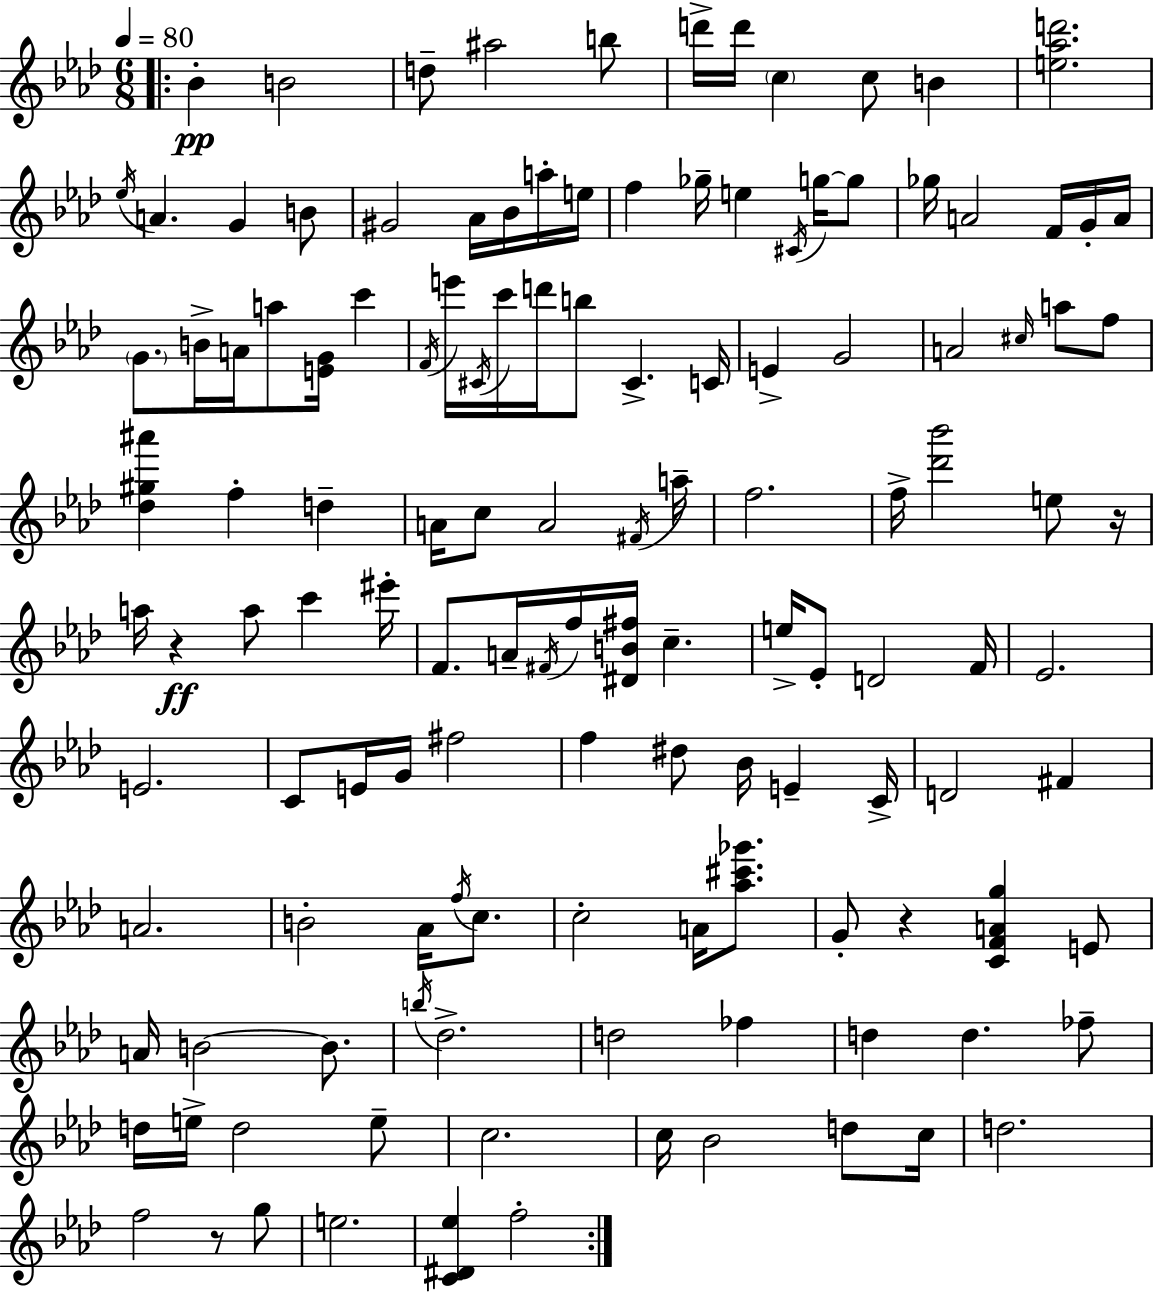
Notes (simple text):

Bb4/q B4/h D5/e A#5/h B5/e D6/s D6/s C5/q C5/e B4/q [E5,Ab5,D6]/h. {Eb5/s} A4/q. G4/q B4/e G#4/h Ab4/s Bb4/s A5/s E5/s F5/q Gb5/s E5/q {C#4/s} G5/s G5/e Gb5/s A4/h F4/s G4/s A4/s G4/e. B4/s A4/s A5/e [E4,G4]/s C6/q {F4/s} E6/s {C#4/s} C6/s D6/s B5/e C#4/q. C4/s E4/q G4/h A4/h {C#5/s} A5/e F5/e [Db5,G#5,A#6]/q F5/q D5/q A4/s C5/e A4/h {F#4/s} A5/s F5/h. F5/s [Db6,Bb6]/h E5/e R/s A5/s R/q A5/e C6/q E#6/s F4/e. A4/s {F#4/s} F5/s [D#4,B4,F#5]/s C5/q. E5/s Eb4/e D4/h F4/s Eb4/h. E4/h. C4/e E4/s G4/s F#5/h F5/q D#5/e Bb4/s E4/q C4/s D4/h F#4/q A4/h. B4/h Ab4/s {F5/s} C5/e. C5/h A4/s [Ab5,C#6,Gb6]/e. G4/e R/q [C4,F4,A4,G5]/q E4/e A4/s B4/h B4/e. {B5/s} Db5/h. D5/h Fb5/q D5/q D5/q. Fb5/e D5/s E5/s D5/h E5/e C5/h. C5/s Bb4/h D5/e C5/s D5/h. F5/h R/e G5/e E5/h. [C4,D#4,Eb5]/q F5/h